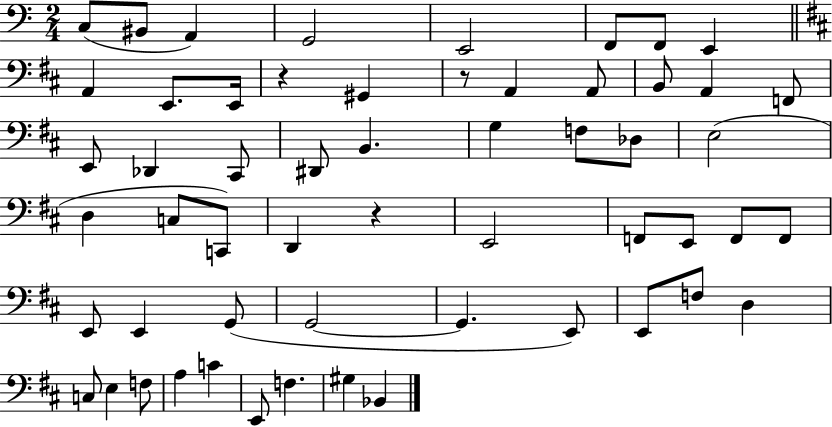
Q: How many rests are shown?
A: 3